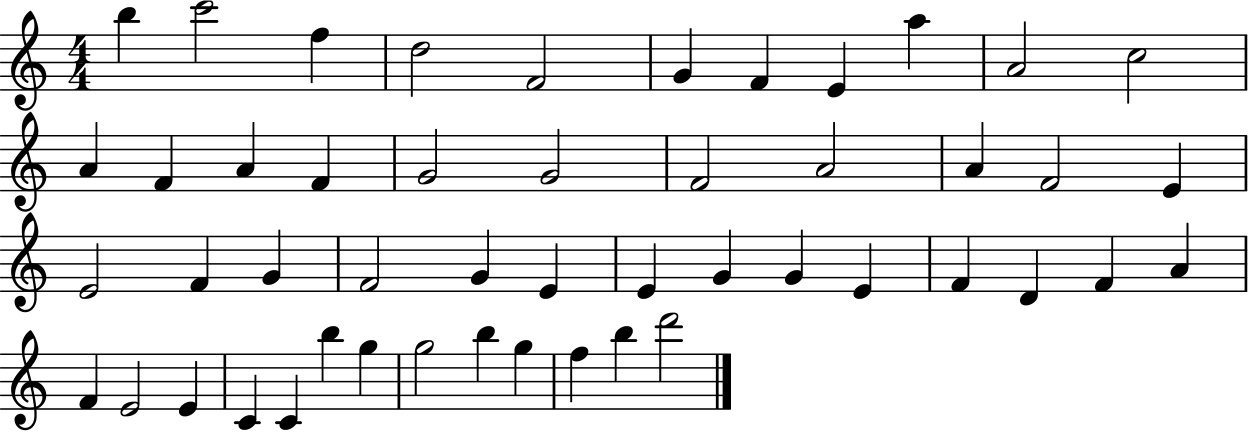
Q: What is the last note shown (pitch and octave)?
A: D6